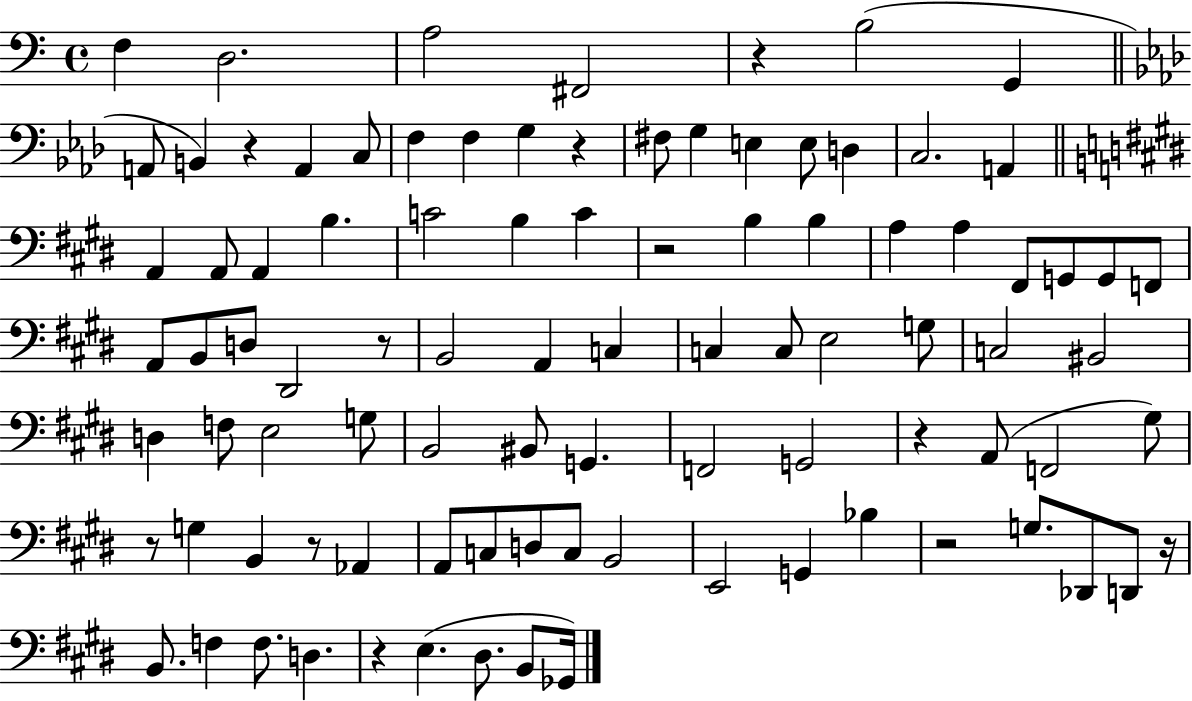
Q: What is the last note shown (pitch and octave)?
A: Gb2